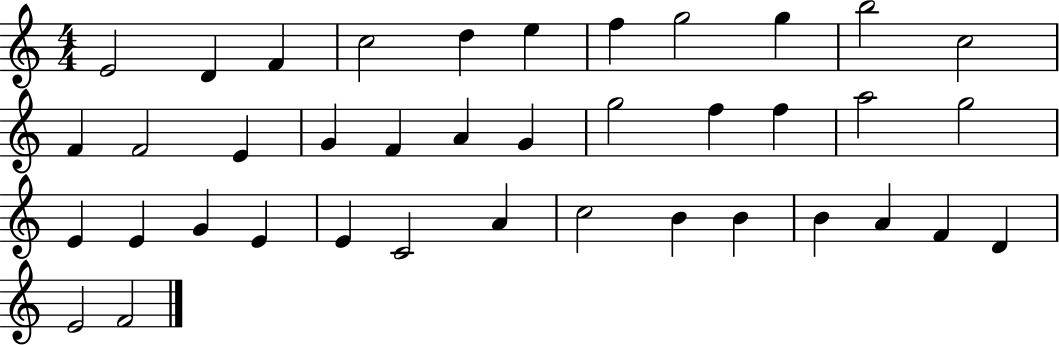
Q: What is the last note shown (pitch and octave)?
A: F4